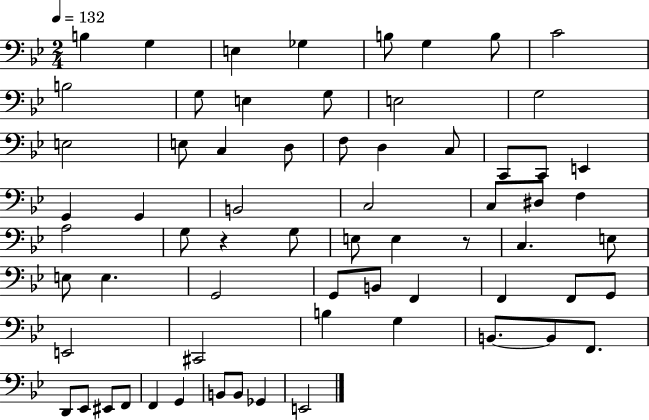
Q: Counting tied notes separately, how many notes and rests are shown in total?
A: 66